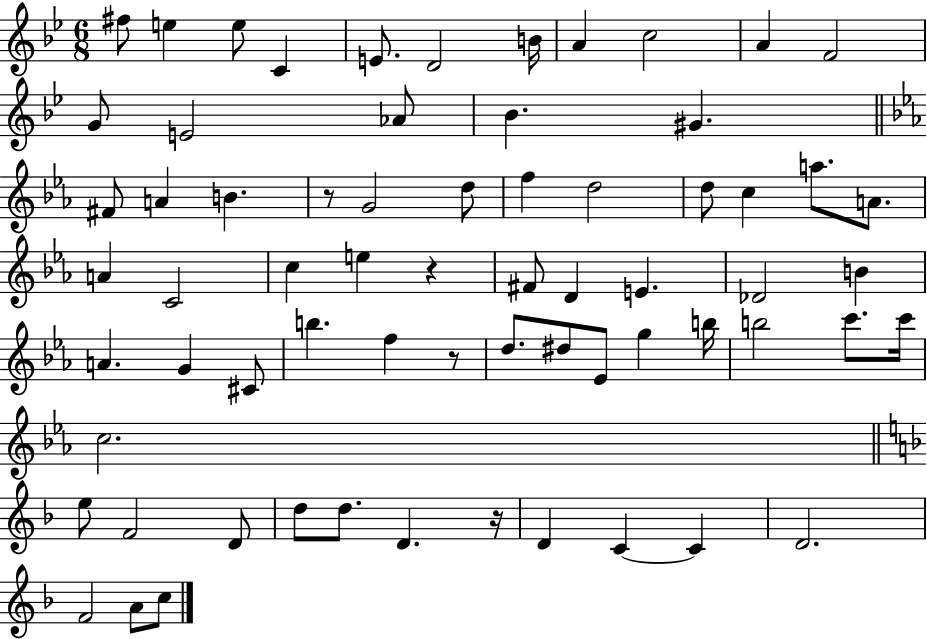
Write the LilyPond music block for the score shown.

{
  \clef treble
  \numericTimeSignature
  \time 6/8
  \key bes \major
  fis''8 e''4 e''8 c'4 | e'8. d'2 b'16 | a'4 c''2 | a'4 f'2 | \break g'8 e'2 aes'8 | bes'4. gis'4. | \bar "||" \break \key ees \major fis'8 a'4 b'4. | r8 g'2 d''8 | f''4 d''2 | d''8 c''4 a''8. a'8. | \break a'4 c'2 | c''4 e''4 r4 | fis'8 d'4 e'4. | des'2 b'4 | \break a'4. g'4 cis'8 | b''4. f''4 r8 | d''8. dis''8 ees'8 g''4 b''16 | b''2 c'''8. c'''16 | \break c''2. | \bar "||" \break \key f \major e''8 f'2 d'8 | d''8 d''8. d'4. r16 | d'4 c'4~ c'4 | d'2. | \break f'2 a'8 c''8 | \bar "|."
}